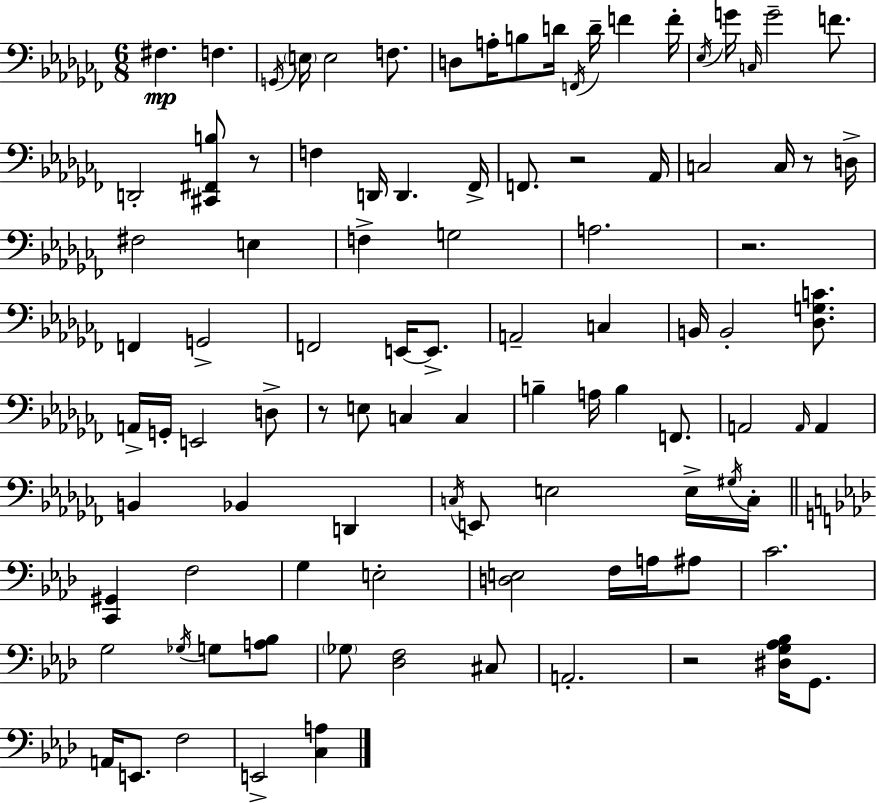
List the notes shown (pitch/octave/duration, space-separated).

F#3/q. F3/q. {G2/s} E3/s E3/h F3/e. D3/e A3/s B3/e D4/s {F2/s} D4/s F4/q F4/s {Eb3/s} G4/s {C3/s} G4/h F4/e. D2/h [C#2,F#2,B3]/e R/e F3/q D2/s D2/q. Fb2/s F2/e. R/h Ab2/s C3/h C3/s R/e D3/s F#3/h E3/q F3/q G3/h A3/h. R/h. F2/q G2/h F2/h E2/s E2/e. A2/h C3/q B2/s B2/h [Db3,G3,C4]/e. A2/s G2/s E2/h D3/e R/e E3/e C3/q C3/q B3/q A3/s B3/q F2/e. A2/h {A2/s} A2/q B2/q Bb2/q D2/q {C3/s} E2/e E3/h E3/s {G#3/s} C3/s [C2,G#2]/q F3/h G3/q E3/h [D3,E3]/h F3/s A3/s A#3/e C4/h. G3/h {Gb3/s} G3/e [A3,Bb3]/e Gb3/e [Db3,F3]/h C#3/e A2/h. R/h [D#3,G3,Ab3,Bb3]/s G2/e. A2/s E2/e. F3/h E2/h [C3,A3]/q